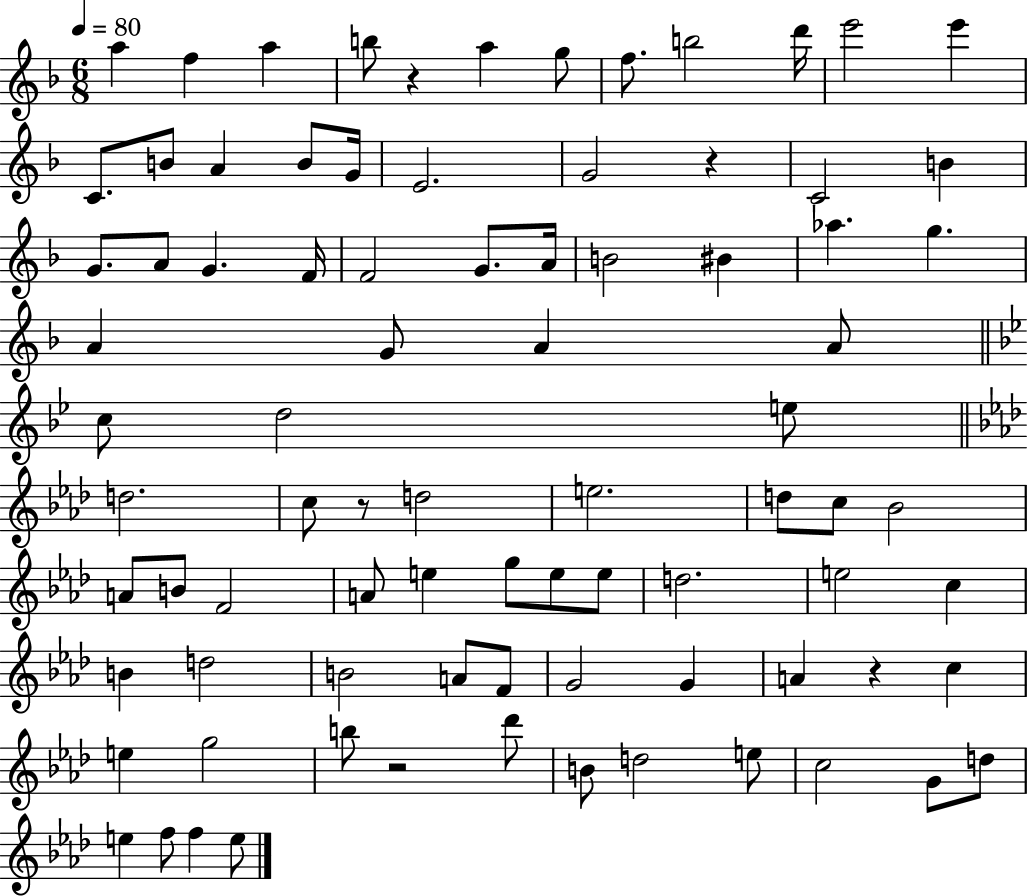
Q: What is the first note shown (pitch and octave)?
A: A5